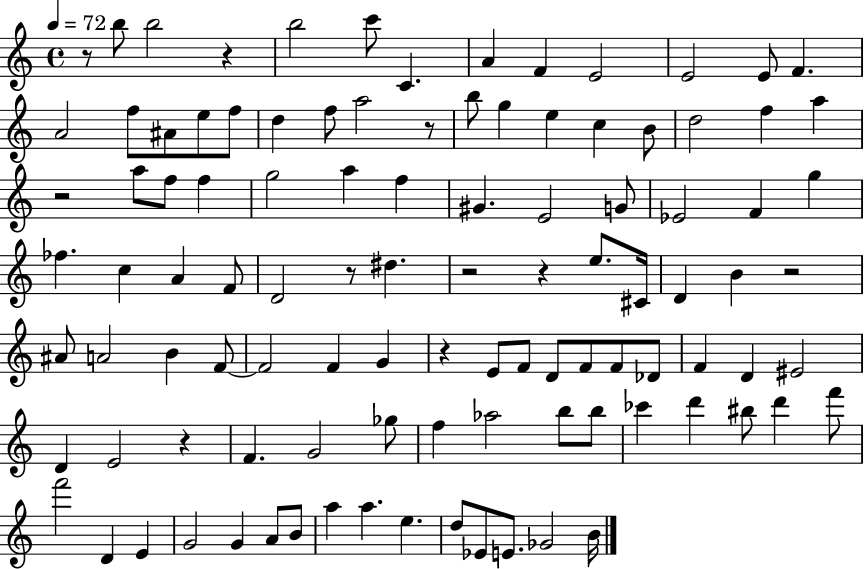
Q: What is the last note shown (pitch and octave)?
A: B4